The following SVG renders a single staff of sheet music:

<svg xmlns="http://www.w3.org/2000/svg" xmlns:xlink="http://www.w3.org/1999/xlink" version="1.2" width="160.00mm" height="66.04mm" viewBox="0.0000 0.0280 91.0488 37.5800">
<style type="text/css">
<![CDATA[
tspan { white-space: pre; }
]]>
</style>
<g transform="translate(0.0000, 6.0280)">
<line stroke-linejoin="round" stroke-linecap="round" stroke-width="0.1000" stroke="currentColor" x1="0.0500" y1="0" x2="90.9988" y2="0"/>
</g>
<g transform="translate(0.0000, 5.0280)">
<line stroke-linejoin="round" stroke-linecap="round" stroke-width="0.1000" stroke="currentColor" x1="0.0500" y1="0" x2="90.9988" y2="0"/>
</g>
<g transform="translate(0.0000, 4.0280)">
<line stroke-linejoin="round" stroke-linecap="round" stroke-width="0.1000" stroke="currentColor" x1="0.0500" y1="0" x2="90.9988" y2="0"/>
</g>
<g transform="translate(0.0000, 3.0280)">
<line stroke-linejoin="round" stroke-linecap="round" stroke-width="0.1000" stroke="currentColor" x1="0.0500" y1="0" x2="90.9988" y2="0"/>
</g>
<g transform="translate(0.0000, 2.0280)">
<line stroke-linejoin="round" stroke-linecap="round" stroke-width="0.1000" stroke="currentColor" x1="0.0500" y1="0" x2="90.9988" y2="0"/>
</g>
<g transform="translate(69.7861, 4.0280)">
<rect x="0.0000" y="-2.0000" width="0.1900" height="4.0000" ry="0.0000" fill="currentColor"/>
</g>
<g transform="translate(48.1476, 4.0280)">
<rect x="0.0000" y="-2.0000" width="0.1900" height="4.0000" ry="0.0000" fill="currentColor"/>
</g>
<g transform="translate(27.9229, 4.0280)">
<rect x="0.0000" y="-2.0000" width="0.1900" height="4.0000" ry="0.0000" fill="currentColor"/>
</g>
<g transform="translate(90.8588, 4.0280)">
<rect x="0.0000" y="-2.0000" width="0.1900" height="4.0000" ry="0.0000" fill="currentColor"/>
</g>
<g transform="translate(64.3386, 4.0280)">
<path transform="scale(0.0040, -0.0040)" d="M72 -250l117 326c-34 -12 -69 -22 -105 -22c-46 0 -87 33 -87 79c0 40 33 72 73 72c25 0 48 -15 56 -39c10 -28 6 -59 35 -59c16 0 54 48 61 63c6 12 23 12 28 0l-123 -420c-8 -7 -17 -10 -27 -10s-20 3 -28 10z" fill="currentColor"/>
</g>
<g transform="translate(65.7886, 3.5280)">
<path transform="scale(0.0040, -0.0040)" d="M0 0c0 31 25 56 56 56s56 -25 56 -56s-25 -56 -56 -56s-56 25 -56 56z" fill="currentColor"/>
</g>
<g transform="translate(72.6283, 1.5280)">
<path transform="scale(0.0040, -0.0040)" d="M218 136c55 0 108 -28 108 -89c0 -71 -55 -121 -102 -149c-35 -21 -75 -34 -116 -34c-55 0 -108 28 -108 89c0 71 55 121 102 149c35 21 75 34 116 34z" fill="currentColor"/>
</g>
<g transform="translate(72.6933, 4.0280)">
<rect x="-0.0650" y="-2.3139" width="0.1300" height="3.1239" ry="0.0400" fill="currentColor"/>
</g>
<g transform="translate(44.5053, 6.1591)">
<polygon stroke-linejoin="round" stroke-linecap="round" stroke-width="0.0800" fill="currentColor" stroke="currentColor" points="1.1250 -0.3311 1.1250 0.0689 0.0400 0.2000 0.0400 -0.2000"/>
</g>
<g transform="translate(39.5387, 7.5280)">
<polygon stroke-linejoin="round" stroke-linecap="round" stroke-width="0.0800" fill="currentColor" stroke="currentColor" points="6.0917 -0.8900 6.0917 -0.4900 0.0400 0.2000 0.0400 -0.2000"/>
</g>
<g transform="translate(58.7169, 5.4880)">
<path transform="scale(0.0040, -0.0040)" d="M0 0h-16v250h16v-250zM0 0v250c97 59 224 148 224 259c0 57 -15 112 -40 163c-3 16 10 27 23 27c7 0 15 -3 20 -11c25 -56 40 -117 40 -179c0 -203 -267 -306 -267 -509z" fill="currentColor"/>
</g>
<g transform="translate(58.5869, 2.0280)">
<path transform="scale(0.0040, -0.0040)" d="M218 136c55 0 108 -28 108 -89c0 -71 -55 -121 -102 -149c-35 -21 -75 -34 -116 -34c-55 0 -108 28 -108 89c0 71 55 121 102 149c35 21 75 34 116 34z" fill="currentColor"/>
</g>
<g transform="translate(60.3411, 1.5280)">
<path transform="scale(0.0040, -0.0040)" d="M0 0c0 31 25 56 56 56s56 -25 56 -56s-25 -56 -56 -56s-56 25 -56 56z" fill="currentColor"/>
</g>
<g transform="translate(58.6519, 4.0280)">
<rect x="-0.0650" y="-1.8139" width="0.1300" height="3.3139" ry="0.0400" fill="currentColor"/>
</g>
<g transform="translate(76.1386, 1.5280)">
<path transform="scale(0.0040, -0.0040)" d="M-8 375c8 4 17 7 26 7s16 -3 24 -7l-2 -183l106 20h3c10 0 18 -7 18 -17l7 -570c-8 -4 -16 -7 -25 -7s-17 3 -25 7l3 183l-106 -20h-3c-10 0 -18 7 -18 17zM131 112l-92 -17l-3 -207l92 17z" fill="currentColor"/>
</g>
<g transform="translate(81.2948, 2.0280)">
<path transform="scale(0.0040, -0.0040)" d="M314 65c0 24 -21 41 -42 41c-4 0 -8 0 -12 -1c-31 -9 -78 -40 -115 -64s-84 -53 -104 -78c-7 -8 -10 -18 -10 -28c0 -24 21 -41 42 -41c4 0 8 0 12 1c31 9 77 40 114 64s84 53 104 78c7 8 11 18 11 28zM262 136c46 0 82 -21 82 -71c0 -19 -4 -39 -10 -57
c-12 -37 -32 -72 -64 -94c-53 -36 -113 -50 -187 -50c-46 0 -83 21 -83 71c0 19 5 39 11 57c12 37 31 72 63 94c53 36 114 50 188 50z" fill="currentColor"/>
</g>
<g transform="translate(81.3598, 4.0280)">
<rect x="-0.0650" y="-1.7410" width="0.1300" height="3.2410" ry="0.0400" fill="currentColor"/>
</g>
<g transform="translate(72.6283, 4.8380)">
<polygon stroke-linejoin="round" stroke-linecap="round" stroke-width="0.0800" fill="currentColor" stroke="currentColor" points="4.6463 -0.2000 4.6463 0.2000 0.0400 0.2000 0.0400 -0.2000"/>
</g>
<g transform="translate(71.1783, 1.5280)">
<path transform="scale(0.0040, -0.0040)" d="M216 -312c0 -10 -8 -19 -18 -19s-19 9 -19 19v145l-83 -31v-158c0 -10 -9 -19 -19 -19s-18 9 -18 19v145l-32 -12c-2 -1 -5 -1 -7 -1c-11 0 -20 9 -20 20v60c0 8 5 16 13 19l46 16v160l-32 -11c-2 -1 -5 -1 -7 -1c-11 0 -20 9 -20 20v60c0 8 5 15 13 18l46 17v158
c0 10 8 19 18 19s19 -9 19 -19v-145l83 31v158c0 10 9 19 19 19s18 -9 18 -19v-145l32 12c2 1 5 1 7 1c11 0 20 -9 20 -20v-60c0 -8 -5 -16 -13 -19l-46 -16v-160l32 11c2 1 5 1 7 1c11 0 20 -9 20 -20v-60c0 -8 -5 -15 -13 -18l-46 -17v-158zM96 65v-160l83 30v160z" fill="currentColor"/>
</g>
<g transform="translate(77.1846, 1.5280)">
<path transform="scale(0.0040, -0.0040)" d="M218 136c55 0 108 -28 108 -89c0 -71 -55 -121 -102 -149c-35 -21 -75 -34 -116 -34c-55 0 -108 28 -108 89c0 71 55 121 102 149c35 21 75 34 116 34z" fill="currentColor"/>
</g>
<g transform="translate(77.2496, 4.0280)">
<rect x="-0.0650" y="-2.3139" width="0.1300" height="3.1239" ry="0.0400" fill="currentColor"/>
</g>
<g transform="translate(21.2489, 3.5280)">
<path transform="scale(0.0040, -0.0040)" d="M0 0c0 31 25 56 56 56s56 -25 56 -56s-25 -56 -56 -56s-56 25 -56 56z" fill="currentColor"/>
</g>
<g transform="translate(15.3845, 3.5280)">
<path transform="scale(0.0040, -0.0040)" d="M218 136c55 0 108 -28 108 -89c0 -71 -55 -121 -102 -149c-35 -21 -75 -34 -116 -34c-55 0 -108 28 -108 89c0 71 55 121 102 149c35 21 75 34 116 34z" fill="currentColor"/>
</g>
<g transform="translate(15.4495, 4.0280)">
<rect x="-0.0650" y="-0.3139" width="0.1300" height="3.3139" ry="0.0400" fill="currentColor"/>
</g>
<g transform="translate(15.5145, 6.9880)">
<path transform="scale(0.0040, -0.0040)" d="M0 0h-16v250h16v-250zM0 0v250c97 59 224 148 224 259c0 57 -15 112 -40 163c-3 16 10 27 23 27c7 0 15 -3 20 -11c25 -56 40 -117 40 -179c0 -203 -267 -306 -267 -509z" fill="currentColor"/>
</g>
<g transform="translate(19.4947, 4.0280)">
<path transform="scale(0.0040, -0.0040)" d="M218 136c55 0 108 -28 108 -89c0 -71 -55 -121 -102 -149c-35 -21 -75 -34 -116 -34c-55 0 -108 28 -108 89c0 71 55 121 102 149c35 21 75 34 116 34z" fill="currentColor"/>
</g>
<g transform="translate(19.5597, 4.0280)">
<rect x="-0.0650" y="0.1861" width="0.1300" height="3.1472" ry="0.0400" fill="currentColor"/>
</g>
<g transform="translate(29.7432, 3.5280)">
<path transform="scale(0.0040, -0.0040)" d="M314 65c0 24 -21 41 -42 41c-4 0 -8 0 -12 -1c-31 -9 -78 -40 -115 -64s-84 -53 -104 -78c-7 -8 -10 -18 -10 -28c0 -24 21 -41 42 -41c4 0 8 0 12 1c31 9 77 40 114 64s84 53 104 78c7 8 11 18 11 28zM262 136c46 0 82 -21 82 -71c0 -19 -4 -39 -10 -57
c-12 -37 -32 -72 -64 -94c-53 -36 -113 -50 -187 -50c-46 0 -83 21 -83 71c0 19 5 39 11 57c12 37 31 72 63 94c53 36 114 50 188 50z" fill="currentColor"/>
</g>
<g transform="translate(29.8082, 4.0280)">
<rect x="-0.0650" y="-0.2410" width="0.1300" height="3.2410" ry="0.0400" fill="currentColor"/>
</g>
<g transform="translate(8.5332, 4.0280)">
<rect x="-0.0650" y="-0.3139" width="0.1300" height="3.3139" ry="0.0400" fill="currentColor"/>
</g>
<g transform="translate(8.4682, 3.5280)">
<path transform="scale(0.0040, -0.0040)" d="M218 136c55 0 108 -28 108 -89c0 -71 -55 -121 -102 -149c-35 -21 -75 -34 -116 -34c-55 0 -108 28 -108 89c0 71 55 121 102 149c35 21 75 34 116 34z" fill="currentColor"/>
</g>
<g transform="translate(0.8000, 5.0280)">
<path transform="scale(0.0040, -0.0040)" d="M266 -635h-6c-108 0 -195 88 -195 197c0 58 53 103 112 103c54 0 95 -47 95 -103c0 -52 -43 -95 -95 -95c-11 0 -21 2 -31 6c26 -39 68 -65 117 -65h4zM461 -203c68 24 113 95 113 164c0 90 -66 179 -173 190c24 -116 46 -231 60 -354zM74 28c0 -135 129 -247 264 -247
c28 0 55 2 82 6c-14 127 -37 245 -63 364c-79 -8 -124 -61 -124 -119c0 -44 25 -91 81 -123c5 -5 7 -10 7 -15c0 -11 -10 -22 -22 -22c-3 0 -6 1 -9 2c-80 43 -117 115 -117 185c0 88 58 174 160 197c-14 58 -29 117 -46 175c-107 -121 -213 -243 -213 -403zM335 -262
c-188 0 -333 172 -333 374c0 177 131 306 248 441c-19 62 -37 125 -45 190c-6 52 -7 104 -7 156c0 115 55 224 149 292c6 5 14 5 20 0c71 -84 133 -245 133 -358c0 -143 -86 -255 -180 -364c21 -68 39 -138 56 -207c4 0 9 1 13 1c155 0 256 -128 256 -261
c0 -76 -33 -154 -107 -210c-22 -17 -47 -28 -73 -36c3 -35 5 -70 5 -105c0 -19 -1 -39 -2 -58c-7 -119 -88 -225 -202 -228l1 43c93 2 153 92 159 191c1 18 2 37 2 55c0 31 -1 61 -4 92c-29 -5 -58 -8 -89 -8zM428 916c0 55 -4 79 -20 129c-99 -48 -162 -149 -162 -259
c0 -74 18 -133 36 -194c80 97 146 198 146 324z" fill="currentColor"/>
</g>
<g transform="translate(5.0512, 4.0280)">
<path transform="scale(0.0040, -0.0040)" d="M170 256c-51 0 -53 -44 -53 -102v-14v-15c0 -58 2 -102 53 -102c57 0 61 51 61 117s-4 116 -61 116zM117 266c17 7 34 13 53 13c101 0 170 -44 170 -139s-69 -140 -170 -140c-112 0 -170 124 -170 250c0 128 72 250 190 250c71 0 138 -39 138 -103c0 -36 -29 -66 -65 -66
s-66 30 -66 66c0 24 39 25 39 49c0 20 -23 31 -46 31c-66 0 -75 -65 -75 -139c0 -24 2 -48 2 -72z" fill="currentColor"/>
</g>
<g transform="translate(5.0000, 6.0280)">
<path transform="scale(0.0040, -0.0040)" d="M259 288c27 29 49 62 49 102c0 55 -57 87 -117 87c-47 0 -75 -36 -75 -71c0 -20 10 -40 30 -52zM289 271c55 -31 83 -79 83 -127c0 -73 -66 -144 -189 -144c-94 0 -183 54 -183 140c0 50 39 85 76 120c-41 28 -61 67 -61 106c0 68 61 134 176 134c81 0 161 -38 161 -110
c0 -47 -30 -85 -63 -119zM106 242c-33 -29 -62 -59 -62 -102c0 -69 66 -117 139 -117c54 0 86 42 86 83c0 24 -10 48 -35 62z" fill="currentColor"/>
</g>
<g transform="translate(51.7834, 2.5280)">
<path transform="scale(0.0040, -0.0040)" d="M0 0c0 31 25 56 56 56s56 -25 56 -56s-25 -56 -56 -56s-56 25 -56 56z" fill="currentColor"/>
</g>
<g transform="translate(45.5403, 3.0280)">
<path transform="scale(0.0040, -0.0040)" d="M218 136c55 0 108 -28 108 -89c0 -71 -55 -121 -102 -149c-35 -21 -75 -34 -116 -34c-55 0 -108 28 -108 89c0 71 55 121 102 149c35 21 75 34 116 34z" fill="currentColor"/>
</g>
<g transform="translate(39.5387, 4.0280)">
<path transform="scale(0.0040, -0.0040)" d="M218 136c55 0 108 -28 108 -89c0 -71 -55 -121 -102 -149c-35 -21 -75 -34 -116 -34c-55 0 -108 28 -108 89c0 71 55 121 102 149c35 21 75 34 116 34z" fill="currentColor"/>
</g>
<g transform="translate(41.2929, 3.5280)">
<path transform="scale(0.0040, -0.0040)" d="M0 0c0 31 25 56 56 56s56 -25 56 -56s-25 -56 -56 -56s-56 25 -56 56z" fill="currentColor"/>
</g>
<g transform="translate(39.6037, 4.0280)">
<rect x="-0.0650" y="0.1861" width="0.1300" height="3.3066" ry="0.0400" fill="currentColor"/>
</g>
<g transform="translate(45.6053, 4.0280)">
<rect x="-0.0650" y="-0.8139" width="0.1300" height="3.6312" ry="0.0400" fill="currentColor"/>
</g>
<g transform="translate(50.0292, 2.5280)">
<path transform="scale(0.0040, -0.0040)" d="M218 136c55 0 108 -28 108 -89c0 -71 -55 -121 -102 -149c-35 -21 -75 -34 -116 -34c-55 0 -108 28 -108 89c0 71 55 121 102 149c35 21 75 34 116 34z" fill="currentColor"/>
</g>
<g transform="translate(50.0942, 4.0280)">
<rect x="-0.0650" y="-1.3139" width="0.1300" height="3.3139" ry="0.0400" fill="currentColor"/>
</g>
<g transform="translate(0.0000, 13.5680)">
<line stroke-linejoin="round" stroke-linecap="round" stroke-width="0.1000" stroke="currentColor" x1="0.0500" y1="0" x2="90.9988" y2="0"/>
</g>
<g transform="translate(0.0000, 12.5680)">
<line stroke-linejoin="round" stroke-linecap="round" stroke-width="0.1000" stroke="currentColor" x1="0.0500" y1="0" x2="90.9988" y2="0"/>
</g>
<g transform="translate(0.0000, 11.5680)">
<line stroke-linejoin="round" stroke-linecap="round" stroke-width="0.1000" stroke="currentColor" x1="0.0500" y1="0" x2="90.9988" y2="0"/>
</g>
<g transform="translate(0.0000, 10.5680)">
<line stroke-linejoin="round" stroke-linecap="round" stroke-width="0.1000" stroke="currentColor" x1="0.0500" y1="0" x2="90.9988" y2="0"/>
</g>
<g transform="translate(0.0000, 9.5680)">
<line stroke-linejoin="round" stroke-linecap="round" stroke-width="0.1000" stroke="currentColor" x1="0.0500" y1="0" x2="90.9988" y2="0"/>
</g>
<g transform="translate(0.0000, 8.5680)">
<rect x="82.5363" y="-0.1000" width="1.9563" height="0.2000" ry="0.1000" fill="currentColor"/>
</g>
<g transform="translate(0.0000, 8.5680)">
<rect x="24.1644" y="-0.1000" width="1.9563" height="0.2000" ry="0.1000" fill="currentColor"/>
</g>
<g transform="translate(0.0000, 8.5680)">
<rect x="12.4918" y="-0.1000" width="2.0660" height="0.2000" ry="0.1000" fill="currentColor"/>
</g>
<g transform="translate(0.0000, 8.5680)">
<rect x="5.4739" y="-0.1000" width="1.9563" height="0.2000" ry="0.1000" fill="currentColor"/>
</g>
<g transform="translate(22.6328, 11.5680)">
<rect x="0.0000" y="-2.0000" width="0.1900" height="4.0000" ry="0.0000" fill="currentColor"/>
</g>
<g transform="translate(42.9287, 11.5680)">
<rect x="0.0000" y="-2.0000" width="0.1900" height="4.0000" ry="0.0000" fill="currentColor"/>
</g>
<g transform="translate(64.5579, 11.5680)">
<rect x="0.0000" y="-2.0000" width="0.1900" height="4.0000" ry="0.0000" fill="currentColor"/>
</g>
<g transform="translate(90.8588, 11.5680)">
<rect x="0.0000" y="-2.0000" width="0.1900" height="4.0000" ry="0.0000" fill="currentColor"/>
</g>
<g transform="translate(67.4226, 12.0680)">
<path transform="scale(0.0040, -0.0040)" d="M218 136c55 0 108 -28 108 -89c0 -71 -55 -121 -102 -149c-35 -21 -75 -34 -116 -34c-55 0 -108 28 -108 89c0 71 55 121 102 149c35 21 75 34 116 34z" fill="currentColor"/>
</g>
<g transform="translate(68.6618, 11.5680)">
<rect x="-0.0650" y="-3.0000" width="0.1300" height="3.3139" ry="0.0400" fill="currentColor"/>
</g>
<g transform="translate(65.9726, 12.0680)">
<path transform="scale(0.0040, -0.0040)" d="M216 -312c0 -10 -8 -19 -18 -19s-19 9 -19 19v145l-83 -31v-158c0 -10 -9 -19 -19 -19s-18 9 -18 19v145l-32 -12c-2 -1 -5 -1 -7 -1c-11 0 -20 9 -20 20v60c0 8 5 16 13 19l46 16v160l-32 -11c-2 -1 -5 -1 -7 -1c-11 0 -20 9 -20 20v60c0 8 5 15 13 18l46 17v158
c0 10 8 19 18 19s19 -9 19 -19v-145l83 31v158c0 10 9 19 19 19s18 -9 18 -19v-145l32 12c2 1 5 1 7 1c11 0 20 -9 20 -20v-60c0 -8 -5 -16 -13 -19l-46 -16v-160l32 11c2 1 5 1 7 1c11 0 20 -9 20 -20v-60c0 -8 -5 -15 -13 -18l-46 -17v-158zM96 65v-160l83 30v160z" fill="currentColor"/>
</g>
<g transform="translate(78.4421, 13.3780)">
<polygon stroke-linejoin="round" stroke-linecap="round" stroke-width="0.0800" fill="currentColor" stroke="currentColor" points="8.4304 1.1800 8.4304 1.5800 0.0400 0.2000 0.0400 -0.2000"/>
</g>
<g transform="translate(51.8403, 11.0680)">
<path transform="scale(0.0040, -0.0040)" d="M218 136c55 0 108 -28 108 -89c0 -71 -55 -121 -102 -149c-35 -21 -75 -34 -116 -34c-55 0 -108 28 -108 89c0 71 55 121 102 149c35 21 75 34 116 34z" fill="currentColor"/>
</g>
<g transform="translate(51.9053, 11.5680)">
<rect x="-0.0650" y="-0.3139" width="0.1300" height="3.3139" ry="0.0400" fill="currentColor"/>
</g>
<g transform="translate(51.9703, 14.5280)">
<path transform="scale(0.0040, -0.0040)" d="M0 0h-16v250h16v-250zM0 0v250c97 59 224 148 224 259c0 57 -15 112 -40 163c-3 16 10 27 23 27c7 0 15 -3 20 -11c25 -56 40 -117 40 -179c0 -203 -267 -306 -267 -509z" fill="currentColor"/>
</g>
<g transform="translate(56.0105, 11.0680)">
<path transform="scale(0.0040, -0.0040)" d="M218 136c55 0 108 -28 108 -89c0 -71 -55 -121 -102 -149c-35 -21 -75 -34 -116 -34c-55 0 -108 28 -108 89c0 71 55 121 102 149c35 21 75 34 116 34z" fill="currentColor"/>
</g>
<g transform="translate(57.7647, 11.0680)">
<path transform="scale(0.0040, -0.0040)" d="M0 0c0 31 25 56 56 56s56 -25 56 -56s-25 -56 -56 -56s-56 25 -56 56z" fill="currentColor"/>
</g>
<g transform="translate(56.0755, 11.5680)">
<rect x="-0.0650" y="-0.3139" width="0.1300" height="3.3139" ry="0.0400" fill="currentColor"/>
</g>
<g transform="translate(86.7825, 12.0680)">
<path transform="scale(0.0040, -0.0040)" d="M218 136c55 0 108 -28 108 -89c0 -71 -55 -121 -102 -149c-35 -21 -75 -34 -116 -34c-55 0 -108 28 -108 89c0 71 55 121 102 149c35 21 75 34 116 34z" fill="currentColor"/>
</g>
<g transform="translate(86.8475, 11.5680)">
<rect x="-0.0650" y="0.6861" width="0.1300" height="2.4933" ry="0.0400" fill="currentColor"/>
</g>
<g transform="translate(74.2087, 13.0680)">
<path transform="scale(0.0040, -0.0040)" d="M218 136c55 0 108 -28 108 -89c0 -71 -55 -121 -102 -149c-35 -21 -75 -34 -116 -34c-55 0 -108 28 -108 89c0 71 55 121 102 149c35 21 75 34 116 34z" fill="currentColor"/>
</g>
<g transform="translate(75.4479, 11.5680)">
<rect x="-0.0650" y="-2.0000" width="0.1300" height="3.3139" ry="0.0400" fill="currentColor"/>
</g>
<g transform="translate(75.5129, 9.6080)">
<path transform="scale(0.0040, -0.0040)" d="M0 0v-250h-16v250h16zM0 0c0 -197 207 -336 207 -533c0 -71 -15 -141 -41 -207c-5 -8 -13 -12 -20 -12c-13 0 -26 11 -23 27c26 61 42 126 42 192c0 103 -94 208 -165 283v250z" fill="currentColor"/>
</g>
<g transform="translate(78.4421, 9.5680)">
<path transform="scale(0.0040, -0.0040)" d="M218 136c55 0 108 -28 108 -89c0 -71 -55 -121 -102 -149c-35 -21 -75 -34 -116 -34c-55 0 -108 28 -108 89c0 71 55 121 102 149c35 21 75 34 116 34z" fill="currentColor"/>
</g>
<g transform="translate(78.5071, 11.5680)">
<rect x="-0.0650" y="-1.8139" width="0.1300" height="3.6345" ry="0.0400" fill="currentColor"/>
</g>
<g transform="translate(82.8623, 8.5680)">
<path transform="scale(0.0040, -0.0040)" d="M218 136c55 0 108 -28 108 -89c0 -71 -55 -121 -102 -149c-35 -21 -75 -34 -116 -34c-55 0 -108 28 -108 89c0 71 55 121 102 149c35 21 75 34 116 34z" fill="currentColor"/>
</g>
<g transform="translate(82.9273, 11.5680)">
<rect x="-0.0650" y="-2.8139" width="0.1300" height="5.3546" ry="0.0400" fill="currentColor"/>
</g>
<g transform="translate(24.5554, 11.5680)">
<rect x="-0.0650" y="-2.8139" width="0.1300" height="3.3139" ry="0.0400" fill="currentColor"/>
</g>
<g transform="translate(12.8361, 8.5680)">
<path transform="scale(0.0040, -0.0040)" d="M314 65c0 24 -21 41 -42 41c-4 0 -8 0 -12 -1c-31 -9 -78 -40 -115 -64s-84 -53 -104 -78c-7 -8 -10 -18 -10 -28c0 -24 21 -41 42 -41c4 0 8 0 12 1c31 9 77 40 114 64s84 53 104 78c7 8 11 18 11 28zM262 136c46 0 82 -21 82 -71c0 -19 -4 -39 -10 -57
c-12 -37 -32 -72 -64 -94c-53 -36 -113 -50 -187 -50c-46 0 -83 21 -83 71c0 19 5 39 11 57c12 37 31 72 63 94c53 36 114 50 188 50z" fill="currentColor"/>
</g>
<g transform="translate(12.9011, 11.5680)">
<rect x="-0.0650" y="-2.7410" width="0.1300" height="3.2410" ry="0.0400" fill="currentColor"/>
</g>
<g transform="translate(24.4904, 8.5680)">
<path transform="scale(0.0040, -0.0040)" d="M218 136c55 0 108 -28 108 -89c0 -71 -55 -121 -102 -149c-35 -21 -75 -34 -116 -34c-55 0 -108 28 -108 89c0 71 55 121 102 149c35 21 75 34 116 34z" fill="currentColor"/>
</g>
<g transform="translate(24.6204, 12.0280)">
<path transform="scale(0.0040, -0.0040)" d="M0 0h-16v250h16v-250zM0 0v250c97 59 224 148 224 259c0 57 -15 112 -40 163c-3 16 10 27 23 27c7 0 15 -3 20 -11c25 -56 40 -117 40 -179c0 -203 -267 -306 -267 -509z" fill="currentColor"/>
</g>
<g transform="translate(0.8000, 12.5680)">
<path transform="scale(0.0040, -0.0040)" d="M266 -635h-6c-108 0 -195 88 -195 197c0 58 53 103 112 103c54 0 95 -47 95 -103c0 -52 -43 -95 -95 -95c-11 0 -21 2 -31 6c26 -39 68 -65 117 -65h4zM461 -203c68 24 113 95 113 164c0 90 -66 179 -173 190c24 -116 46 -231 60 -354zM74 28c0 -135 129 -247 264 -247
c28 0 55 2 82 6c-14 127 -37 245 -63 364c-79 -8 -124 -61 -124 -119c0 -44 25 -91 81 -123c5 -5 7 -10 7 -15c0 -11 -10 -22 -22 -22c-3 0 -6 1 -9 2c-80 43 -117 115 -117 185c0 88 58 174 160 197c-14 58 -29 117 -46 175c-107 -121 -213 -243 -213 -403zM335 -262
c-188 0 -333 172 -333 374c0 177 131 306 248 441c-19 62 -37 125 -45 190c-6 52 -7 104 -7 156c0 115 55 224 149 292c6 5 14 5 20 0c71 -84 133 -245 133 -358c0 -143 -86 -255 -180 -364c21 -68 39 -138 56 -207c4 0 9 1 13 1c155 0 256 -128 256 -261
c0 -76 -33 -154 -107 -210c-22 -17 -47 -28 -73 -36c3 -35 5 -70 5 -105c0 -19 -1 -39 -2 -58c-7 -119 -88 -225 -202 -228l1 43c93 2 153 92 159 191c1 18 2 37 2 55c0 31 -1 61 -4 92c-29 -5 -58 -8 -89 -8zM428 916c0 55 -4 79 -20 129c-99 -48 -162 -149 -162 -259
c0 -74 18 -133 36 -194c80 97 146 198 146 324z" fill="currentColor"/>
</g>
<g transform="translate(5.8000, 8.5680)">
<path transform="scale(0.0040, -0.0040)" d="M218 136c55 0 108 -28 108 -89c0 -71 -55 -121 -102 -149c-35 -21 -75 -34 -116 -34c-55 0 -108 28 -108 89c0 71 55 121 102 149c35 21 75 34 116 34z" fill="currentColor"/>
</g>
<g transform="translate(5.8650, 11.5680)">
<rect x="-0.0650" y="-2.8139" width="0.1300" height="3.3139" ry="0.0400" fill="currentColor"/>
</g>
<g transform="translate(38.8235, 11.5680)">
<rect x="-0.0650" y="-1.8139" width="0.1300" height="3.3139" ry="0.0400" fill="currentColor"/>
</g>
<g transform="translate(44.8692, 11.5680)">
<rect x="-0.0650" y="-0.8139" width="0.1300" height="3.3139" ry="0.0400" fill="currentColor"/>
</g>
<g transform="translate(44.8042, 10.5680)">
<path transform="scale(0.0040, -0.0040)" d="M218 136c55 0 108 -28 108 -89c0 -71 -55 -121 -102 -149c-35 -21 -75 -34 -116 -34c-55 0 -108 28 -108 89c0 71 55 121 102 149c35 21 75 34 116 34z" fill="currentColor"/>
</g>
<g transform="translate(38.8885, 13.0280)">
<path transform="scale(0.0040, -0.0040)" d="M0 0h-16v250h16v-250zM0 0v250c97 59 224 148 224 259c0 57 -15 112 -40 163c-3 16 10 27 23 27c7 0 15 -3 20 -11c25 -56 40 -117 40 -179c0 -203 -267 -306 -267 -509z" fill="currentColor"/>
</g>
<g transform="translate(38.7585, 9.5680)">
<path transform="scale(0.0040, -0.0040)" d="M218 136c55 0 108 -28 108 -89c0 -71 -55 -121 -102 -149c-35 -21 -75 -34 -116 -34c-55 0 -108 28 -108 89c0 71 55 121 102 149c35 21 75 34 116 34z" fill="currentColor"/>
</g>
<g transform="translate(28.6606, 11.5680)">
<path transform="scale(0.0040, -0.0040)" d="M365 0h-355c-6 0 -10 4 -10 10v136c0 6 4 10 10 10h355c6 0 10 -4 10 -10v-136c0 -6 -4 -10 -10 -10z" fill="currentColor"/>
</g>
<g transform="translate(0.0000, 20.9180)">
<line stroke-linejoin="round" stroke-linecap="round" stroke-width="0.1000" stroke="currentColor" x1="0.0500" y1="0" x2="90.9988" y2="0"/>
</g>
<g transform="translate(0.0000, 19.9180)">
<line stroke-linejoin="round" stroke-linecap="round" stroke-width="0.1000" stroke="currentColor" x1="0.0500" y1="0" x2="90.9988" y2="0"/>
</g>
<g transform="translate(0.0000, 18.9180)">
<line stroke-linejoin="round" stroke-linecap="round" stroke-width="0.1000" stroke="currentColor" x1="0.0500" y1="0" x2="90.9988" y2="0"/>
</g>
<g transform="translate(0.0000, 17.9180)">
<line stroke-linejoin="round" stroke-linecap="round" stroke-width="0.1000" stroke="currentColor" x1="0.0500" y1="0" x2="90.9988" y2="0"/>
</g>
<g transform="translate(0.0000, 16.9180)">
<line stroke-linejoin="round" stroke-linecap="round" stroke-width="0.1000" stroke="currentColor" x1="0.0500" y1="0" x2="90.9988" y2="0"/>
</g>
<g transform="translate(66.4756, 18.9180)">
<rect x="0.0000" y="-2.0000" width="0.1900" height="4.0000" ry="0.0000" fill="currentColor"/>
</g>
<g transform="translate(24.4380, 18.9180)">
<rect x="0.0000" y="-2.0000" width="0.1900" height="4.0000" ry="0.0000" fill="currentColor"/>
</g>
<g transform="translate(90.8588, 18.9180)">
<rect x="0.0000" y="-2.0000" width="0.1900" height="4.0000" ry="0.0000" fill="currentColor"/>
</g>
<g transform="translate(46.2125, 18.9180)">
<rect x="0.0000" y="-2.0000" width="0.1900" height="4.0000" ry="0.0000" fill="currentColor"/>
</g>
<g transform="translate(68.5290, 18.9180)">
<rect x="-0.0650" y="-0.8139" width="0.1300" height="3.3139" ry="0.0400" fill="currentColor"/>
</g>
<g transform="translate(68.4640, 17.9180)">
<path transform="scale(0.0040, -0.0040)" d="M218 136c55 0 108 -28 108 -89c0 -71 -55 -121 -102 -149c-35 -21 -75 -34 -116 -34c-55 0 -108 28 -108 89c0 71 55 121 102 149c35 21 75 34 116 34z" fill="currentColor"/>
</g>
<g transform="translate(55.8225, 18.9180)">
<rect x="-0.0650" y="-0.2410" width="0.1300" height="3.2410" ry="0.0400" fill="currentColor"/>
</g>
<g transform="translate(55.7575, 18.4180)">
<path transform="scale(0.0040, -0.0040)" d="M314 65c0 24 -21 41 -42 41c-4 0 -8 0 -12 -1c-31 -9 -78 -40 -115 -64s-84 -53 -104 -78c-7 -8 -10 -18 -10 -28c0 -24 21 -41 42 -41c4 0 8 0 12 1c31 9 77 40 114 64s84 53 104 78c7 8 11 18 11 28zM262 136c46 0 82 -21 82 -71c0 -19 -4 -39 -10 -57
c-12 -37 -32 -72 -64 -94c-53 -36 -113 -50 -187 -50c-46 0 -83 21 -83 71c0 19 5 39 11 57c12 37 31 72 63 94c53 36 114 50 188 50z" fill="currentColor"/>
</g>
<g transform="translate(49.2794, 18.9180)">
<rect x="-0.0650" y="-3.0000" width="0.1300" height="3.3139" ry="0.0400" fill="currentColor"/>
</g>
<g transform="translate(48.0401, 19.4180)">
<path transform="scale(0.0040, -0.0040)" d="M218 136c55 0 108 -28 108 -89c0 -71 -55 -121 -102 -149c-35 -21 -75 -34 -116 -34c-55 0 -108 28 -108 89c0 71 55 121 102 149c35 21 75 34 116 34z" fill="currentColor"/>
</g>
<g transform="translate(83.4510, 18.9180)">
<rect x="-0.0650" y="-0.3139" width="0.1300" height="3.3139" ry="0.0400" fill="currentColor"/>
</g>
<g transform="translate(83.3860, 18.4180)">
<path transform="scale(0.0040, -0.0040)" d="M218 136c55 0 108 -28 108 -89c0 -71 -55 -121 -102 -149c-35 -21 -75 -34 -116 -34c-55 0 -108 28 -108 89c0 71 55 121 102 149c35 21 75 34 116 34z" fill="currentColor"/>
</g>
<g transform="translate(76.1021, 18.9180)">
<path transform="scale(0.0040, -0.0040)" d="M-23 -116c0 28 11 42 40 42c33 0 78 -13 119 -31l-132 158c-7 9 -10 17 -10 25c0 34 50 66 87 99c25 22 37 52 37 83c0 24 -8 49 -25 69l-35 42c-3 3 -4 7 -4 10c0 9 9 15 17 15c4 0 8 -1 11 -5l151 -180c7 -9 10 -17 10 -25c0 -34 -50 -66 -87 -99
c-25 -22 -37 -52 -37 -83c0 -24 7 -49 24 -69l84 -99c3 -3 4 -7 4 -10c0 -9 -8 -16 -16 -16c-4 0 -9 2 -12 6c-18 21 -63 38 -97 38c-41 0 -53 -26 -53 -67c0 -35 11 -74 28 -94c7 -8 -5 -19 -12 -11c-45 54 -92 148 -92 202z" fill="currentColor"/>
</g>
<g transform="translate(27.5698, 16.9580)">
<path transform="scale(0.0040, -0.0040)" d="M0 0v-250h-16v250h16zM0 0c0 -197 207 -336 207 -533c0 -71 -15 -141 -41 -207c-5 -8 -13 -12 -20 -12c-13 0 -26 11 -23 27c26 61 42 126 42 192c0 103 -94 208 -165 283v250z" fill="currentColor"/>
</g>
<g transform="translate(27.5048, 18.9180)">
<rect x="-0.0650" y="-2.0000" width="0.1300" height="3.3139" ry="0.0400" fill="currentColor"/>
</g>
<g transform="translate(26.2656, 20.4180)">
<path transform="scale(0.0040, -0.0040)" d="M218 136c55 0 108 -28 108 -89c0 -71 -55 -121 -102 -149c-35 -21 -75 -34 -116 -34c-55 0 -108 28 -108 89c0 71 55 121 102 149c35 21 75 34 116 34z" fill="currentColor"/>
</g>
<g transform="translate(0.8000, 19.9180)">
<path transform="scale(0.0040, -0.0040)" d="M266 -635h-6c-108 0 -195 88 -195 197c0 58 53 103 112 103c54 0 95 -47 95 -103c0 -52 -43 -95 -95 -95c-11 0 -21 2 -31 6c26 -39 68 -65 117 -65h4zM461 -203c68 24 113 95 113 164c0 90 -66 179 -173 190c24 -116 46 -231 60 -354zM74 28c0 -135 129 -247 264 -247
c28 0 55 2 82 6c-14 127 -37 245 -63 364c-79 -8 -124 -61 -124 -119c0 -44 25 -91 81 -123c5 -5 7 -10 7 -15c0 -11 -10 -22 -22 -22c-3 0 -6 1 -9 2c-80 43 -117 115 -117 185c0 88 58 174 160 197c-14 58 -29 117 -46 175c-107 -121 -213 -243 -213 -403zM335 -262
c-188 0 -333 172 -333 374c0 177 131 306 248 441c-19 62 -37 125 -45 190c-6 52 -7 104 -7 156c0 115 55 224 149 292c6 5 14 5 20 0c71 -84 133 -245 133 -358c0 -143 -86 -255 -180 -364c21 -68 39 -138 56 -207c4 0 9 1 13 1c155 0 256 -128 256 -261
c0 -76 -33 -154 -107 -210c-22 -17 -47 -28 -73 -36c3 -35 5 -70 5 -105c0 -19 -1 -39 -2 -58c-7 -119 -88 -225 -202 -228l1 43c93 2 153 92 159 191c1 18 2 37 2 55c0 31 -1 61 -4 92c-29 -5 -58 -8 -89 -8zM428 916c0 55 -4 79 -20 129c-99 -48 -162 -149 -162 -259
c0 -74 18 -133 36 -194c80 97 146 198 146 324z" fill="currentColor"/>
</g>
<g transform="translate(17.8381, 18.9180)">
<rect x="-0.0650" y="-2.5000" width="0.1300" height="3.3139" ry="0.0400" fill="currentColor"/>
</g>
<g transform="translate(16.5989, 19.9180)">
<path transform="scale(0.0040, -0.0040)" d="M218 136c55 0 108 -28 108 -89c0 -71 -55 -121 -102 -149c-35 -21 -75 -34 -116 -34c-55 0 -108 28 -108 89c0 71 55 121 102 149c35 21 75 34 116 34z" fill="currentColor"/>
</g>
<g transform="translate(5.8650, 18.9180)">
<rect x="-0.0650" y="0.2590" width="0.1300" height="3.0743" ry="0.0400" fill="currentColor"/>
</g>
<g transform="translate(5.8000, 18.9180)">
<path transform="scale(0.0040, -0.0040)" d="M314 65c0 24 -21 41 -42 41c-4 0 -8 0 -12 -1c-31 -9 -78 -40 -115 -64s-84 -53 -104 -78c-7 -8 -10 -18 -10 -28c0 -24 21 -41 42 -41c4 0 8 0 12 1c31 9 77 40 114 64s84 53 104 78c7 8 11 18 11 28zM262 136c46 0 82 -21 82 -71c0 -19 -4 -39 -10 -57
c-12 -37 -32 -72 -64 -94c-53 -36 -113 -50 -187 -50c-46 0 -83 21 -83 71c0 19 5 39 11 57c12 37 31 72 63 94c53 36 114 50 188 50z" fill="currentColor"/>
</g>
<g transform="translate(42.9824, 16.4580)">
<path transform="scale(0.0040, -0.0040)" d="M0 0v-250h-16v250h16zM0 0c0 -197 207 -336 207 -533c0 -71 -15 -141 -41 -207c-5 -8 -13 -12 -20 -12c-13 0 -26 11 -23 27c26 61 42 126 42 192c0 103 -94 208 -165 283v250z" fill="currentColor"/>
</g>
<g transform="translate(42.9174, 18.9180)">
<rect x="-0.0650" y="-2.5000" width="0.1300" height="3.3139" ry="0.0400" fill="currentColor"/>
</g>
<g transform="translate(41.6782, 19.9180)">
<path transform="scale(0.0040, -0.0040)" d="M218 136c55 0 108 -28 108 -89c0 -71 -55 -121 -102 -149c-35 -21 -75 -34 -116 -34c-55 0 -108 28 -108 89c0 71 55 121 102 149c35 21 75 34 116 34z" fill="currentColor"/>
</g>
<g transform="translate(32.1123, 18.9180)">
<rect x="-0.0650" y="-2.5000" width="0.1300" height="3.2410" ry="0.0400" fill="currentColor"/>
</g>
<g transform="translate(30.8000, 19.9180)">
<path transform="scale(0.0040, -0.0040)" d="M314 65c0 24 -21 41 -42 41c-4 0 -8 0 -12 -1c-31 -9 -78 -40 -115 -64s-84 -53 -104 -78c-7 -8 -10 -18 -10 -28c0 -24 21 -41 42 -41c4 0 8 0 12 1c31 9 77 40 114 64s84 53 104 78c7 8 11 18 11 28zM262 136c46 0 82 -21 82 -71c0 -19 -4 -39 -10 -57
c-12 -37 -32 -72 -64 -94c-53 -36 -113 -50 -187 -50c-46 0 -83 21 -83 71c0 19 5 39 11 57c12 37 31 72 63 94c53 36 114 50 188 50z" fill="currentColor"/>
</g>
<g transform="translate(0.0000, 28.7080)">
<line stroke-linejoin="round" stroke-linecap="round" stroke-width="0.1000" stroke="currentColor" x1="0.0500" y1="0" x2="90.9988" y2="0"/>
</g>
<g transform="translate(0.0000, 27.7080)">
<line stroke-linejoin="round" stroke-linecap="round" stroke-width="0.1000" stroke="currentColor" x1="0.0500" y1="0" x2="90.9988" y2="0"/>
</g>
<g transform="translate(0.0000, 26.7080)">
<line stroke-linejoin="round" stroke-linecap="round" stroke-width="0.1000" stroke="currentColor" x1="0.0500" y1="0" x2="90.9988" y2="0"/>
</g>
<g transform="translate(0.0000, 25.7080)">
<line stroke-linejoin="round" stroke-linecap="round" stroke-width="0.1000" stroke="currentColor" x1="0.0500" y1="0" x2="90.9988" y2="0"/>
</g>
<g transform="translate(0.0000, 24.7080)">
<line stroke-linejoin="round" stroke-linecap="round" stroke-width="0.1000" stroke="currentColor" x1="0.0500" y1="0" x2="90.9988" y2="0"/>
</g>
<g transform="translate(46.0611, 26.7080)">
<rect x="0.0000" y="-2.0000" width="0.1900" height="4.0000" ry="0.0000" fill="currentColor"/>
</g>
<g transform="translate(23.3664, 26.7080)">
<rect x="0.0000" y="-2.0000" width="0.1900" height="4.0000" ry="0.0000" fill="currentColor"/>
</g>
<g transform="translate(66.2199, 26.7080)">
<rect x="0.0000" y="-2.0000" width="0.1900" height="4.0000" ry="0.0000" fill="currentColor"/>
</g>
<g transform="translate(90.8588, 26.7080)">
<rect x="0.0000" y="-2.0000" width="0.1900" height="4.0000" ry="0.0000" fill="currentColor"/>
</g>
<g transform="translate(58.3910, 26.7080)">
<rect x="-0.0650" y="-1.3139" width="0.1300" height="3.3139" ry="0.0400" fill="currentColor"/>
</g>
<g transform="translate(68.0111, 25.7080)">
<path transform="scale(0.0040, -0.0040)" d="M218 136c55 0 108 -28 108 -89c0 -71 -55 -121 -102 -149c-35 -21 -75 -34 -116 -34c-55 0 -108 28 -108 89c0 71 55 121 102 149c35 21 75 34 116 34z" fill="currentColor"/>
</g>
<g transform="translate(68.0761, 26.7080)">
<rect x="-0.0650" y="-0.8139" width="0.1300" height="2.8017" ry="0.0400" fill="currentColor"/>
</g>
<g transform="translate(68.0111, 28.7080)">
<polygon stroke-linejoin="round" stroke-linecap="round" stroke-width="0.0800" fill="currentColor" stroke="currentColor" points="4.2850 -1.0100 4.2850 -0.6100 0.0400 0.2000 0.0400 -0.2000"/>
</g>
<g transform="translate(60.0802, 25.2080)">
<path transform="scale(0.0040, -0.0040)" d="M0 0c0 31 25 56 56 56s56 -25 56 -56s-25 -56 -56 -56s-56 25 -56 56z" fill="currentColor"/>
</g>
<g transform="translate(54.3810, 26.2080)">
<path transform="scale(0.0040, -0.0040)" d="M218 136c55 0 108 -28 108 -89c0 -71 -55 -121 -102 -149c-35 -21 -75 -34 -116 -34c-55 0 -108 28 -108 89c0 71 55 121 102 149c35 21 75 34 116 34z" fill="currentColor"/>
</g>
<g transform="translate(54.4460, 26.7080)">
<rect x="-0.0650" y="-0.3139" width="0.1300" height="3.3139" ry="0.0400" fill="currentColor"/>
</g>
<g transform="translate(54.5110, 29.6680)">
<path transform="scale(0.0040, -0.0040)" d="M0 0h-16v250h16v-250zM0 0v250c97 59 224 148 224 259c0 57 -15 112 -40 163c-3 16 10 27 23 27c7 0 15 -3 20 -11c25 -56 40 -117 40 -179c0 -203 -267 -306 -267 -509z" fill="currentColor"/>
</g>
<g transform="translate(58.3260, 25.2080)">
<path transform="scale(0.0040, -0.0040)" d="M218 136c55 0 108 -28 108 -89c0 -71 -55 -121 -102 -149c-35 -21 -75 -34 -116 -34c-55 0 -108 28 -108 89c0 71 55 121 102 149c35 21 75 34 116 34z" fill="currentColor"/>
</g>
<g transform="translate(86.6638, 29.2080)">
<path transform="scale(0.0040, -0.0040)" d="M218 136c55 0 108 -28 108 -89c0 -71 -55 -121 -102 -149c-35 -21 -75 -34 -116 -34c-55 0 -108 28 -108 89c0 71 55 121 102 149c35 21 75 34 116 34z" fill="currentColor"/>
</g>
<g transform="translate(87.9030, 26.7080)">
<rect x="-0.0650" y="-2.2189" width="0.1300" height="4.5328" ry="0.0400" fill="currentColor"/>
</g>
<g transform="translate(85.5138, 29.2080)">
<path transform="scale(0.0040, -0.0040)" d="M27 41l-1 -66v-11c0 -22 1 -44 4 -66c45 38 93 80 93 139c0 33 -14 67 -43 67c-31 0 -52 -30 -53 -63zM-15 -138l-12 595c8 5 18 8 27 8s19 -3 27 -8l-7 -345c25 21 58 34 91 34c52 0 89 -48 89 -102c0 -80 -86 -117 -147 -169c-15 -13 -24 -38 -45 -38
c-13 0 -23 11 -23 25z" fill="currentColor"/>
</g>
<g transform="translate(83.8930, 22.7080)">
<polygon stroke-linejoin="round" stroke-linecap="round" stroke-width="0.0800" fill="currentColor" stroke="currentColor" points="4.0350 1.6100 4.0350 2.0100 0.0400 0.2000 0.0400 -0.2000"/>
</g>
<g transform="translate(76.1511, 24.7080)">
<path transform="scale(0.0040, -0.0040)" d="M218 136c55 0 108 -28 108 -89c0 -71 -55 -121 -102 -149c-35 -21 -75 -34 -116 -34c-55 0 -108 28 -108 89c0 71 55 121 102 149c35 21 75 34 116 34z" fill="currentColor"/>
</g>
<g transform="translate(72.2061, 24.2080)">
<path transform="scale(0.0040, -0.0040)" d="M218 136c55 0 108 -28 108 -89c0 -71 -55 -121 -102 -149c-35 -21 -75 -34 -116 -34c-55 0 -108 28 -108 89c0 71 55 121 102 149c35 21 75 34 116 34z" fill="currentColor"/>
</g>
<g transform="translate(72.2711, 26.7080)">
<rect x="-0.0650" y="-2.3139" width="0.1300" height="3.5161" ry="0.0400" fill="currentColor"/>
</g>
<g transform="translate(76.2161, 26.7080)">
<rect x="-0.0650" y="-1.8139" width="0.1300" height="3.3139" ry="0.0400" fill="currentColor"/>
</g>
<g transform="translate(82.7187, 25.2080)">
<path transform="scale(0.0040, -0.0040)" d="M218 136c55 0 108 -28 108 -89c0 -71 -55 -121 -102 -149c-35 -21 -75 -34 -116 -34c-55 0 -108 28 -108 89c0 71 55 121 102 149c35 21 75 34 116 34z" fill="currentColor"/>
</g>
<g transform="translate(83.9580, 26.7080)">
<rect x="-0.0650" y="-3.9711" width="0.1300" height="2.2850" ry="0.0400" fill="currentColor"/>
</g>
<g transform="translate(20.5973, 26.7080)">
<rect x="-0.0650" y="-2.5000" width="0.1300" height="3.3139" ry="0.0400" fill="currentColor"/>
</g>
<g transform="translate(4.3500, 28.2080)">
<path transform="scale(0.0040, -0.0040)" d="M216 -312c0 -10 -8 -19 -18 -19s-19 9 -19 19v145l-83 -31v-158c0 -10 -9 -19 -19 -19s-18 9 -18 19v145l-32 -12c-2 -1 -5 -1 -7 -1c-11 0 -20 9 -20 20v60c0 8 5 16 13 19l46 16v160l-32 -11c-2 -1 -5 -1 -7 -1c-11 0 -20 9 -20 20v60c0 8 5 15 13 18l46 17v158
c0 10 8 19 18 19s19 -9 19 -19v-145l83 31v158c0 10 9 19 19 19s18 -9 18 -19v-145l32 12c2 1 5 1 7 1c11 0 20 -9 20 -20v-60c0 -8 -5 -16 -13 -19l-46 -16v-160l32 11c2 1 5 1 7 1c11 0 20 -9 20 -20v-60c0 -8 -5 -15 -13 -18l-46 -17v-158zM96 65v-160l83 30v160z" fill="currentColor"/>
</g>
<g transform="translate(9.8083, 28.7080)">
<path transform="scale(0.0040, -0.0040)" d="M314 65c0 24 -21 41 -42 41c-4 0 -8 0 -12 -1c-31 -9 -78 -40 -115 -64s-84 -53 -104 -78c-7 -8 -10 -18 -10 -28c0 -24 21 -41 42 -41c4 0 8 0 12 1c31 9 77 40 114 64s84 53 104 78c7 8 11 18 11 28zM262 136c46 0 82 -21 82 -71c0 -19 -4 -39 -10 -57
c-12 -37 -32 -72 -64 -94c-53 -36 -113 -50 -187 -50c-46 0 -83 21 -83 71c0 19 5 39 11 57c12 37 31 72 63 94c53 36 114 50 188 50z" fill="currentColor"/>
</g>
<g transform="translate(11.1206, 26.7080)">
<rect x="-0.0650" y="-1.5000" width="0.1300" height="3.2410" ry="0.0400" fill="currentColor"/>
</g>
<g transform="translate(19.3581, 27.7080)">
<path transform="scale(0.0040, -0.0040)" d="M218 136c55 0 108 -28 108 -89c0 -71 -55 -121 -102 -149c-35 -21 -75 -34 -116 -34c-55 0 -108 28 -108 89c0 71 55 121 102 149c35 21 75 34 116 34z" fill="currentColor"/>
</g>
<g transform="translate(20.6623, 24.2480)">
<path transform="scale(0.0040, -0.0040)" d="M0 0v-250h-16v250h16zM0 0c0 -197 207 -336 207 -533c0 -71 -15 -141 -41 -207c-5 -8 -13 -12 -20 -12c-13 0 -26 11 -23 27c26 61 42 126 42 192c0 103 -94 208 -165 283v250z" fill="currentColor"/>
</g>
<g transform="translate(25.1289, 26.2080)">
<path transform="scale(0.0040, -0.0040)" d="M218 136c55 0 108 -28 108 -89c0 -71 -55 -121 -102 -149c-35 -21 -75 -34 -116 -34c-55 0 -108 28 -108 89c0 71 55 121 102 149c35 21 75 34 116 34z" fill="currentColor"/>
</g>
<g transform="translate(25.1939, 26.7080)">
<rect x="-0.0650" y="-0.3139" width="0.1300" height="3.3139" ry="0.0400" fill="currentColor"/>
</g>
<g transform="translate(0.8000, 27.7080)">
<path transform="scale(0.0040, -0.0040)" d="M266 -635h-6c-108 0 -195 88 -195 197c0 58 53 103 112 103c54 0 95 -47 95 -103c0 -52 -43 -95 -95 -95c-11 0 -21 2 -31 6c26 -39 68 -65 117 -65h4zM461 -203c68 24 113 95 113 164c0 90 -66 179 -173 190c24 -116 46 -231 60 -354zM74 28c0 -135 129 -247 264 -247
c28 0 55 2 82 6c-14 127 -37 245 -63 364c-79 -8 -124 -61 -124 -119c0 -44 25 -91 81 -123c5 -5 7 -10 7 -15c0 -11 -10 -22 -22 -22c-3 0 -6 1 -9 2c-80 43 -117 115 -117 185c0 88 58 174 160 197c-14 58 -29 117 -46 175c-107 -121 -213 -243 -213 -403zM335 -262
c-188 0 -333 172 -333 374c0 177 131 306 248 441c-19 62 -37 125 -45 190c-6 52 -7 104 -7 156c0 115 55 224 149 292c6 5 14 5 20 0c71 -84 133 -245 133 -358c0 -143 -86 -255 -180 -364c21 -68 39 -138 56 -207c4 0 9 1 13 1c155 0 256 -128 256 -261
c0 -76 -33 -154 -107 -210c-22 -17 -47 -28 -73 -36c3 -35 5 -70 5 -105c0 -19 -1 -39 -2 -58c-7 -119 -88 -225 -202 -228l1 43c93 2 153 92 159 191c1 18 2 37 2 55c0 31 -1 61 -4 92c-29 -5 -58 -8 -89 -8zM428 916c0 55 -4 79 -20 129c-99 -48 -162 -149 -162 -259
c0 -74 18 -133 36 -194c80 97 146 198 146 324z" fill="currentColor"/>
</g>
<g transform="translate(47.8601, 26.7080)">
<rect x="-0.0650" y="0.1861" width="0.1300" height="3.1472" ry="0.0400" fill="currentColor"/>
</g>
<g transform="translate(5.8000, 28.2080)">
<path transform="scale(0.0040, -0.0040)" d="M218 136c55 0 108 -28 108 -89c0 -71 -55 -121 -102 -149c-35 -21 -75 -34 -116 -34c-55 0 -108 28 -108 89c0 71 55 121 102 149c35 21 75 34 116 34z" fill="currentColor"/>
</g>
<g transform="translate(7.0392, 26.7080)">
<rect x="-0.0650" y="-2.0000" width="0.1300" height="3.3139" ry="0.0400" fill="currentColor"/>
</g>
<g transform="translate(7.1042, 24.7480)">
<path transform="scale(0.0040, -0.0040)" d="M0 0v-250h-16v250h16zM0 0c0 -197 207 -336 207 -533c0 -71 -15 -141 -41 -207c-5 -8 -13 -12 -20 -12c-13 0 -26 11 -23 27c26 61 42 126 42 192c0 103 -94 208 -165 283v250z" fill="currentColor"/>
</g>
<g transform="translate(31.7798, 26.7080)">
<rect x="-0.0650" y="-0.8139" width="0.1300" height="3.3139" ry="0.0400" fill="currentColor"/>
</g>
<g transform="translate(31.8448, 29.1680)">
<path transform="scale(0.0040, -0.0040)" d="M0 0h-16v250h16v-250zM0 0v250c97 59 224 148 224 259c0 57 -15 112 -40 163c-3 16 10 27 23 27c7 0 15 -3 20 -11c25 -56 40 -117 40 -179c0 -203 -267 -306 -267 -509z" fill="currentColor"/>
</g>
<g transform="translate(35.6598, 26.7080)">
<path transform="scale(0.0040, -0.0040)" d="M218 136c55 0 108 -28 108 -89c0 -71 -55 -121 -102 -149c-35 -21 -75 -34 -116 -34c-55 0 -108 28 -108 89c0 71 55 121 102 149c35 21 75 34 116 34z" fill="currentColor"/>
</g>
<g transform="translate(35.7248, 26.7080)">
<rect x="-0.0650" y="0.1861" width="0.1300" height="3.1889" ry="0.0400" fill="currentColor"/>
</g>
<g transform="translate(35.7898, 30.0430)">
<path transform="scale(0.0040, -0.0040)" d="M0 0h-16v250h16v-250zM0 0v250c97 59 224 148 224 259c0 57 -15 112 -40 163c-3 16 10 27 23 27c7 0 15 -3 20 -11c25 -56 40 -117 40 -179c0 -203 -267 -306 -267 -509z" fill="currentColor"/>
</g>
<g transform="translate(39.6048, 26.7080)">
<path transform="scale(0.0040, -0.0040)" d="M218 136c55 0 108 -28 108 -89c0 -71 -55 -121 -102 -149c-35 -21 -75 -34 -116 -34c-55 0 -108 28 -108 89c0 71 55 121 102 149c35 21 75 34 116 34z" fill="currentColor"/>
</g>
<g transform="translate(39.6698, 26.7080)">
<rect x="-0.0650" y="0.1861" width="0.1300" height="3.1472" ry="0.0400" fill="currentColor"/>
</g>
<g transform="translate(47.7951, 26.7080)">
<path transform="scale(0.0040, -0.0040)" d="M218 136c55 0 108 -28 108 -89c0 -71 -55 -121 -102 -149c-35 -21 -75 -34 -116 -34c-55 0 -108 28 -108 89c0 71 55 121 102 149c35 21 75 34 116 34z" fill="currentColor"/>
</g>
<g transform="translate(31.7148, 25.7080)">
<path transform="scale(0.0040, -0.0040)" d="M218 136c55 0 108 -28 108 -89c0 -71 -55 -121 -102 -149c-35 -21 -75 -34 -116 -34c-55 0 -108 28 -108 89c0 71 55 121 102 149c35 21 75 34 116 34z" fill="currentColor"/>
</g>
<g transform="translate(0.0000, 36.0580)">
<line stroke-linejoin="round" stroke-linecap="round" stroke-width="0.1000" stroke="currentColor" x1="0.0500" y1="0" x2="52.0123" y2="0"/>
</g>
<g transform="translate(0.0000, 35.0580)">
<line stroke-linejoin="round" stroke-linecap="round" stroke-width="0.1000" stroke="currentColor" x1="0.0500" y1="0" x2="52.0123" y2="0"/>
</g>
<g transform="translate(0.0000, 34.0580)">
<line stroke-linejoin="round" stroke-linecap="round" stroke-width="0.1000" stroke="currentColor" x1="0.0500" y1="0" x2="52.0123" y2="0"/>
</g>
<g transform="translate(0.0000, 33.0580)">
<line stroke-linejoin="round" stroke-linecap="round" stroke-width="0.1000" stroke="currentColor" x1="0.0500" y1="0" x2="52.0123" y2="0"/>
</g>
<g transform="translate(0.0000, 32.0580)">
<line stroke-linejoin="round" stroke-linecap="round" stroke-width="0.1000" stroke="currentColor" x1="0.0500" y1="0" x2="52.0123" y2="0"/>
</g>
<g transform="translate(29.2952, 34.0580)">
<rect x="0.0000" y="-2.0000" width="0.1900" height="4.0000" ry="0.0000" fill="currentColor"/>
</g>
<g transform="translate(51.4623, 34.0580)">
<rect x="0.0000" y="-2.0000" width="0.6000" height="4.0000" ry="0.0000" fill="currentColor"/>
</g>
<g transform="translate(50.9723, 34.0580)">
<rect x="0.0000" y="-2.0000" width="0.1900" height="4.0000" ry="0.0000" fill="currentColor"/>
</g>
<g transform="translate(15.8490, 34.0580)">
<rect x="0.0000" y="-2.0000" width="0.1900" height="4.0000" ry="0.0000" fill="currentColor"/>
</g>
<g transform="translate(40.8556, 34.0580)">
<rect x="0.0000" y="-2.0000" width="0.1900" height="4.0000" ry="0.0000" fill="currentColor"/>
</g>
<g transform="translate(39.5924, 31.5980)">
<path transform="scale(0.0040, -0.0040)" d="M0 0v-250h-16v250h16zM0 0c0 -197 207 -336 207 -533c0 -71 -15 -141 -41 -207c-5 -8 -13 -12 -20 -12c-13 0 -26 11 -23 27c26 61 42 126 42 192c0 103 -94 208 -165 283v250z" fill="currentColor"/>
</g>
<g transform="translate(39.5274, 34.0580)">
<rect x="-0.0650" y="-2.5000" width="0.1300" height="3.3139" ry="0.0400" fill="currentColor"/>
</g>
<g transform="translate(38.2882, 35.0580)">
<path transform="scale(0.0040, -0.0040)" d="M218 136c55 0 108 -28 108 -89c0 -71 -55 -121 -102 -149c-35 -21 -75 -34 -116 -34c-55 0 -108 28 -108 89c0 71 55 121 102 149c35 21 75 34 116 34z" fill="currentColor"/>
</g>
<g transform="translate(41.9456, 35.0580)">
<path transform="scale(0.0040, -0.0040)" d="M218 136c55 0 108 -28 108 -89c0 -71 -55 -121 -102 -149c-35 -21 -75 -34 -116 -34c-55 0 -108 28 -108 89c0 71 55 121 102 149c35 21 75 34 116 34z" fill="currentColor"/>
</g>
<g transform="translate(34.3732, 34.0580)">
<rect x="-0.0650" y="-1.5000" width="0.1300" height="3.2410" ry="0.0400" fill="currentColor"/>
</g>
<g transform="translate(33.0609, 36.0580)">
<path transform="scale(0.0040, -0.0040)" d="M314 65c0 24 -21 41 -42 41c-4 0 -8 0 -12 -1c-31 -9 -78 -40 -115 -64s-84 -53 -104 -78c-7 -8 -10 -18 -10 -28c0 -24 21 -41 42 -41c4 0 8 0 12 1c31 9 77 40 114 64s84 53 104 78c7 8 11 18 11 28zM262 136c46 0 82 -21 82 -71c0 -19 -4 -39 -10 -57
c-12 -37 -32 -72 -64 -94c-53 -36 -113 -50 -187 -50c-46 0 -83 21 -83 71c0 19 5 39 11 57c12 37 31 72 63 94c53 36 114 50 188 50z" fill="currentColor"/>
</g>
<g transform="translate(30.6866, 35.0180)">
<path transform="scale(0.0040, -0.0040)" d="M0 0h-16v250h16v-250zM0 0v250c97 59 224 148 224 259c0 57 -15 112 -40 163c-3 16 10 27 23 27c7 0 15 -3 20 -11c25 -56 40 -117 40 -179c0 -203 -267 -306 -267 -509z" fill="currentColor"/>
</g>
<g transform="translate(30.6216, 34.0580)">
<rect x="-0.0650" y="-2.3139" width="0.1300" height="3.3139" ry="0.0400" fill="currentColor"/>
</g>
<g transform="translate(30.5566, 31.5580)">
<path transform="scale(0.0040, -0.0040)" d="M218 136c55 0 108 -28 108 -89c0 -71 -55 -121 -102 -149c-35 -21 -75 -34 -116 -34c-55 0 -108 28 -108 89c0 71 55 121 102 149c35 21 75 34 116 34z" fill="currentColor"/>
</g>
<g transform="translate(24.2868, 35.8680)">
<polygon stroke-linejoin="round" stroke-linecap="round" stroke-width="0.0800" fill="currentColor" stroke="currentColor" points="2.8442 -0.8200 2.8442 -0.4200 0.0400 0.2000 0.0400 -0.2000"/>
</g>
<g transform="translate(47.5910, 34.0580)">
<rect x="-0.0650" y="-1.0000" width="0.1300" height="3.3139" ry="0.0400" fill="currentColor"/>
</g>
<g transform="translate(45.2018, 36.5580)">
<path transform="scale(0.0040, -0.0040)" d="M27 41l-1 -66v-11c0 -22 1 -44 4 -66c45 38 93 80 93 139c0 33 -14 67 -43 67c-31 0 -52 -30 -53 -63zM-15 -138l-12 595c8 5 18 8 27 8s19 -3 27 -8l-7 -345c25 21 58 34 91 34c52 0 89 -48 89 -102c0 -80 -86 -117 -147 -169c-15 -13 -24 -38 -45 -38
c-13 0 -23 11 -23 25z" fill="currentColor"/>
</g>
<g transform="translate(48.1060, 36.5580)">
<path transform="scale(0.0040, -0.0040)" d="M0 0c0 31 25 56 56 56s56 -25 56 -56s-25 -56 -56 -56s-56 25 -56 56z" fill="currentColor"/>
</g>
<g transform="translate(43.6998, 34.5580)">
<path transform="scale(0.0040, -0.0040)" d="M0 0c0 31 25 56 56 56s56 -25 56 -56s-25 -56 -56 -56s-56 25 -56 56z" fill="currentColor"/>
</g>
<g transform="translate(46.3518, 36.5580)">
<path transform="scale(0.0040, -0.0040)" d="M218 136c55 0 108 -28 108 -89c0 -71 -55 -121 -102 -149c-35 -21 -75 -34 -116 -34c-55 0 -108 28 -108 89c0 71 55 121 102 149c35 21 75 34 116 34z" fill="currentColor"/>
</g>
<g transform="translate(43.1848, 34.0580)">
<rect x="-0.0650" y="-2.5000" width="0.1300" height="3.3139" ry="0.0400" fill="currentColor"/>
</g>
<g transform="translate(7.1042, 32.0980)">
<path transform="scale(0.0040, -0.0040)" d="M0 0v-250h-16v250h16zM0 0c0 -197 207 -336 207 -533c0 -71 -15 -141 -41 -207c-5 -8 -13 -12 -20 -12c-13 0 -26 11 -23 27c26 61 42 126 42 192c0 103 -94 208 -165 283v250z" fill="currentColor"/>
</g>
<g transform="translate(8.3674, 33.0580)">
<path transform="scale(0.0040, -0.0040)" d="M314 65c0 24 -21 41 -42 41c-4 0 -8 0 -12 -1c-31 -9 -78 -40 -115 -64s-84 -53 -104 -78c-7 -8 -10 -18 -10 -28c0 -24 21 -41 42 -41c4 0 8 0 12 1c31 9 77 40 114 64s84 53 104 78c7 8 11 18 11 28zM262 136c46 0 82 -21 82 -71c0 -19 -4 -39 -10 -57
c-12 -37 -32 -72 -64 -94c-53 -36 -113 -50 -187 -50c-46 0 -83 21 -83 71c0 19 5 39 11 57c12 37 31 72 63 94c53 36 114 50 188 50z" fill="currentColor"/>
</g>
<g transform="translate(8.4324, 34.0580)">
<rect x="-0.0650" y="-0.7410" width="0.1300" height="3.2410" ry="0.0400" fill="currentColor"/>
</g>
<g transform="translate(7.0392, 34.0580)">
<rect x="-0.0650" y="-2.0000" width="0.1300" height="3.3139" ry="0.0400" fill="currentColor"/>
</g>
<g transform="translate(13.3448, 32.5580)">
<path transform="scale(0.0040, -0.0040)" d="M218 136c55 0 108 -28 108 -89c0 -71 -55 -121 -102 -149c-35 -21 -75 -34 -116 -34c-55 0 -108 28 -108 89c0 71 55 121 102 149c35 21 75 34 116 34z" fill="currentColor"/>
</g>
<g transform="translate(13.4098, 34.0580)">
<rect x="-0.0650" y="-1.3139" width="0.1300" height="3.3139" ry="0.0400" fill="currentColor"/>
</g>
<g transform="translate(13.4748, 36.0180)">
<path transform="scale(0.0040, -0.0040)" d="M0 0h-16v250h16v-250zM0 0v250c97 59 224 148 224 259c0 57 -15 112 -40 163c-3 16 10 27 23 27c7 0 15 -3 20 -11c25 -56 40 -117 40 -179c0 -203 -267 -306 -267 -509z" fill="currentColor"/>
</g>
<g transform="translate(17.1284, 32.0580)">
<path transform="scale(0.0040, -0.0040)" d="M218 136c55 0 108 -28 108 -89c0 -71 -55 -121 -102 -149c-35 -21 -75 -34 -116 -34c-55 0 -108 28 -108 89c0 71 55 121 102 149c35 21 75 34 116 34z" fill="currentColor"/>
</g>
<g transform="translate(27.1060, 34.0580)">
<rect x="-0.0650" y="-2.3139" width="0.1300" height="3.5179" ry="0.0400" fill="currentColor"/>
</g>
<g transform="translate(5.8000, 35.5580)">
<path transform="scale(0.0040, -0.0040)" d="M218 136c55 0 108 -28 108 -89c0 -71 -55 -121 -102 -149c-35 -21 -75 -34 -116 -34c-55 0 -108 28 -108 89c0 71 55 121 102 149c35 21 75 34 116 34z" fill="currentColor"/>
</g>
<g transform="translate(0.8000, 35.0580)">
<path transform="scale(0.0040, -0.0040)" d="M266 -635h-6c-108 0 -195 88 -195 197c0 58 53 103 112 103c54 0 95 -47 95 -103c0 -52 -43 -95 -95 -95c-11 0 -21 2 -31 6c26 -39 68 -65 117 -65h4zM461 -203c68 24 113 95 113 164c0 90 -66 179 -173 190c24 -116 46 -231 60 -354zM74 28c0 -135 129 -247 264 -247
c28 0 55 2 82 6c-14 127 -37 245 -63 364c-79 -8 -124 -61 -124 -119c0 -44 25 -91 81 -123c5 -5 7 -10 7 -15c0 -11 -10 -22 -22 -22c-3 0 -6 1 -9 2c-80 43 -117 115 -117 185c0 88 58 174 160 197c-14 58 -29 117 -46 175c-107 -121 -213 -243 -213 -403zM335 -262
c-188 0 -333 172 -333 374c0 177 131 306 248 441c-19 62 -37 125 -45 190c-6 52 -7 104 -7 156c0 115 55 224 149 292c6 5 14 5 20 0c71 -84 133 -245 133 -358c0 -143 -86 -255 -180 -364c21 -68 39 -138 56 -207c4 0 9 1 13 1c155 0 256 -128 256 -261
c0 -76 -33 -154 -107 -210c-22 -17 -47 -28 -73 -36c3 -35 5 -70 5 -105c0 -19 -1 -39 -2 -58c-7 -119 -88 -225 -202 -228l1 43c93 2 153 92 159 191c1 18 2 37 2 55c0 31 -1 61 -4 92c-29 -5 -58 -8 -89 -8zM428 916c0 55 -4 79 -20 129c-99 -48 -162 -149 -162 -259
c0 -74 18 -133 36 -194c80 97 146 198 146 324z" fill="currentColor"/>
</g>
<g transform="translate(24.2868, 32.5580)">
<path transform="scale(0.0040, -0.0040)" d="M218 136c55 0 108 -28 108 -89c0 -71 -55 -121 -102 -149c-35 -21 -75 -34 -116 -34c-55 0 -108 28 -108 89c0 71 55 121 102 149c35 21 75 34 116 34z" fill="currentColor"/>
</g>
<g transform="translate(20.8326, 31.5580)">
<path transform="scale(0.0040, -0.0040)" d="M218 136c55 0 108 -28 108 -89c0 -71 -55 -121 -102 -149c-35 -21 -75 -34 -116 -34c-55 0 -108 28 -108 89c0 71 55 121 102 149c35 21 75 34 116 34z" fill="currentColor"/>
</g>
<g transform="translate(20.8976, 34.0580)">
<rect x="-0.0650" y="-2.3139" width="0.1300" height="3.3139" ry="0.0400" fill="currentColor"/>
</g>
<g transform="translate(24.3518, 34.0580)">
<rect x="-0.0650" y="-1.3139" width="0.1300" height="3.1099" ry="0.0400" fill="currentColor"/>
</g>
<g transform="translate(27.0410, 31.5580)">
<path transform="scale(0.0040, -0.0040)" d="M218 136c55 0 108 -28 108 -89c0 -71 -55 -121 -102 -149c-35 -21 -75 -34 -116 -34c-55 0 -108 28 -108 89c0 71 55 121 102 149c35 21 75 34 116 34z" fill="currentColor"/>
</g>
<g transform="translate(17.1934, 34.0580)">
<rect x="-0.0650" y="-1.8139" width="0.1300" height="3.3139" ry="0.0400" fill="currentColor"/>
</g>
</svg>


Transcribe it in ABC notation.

X:1
T:
M:6/8
L:1/8
K:C
c2 c B3 | c4 B3/2 d/2 | e3 f3/2 z3/2 | ^g =g f4 |
a2 a4 | a z4 f | d2 c c3 | ^A2 F f =a ^A |
B4 G2 | F G4 G | A2 c4 | d2 z2 c2 |
^F E4 G | c2 d B B2 | B2 c e3 | d g f2 e _D |
F d4 e | f2 g2 e g | g E4 G | G3 _D3 |]